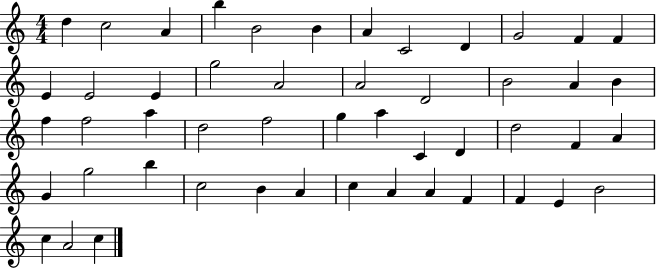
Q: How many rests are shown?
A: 0